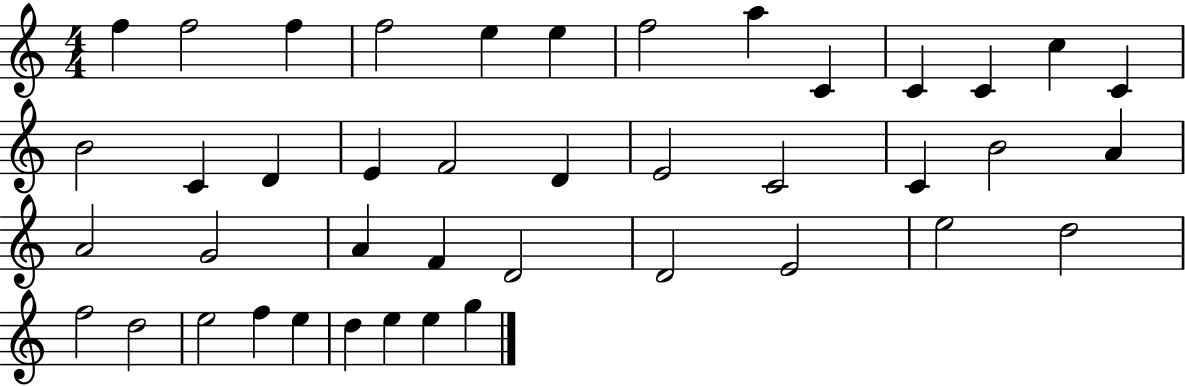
{
  \clef treble
  \numericTimeSignature
  \time 4/4
  \key c \major
  f''4 f''2 f''4 | f''2 e''4 e''4 | f''2 a''4 c'4 | c'4 c'4 c''4 c'4 | \break b'2 c'4 d'4 | e'4 f'2 d'4 | e'2 c'2 | c'4 b'2 a'4 | \break a'2 g'2 | a'4 f'4 d'2 | d'2 e'2 | e''2 d''2 | \break f''2 d''2 | e''2 f''4 e''4 | d''4 e''4 e''4 g''4 | \bar "|."
}